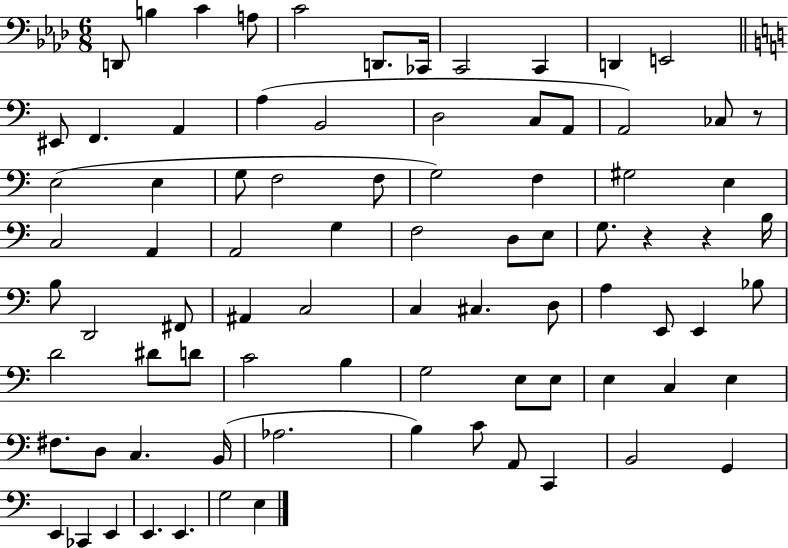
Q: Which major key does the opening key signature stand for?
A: Ab major